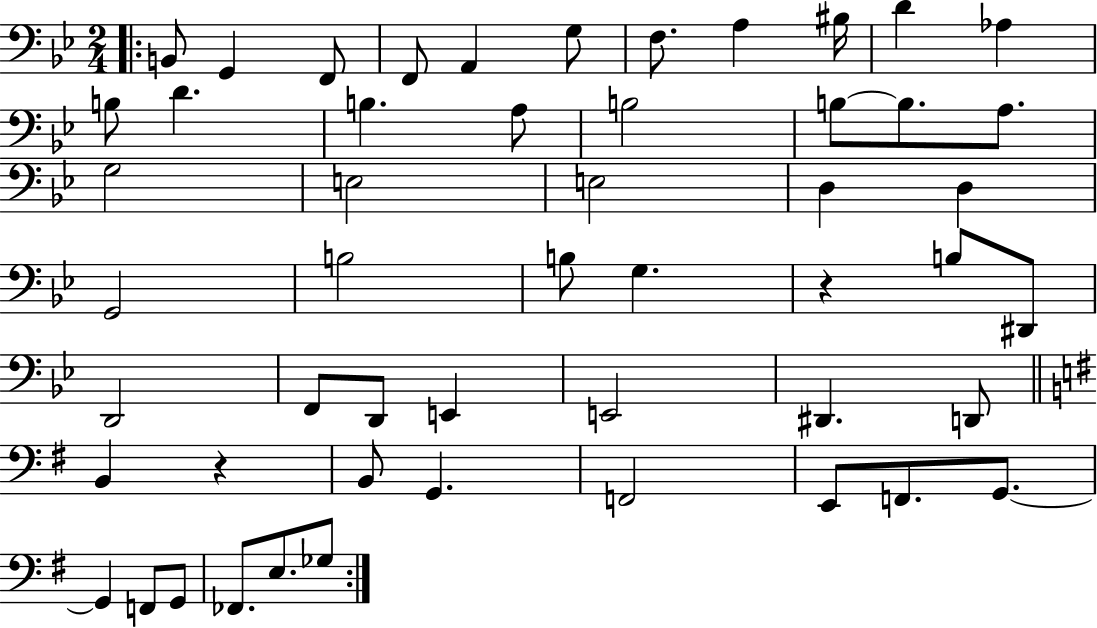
{
  \clef bass
  \numericTimeSignature
  \time 2/4
  \key bes \major
  \repeat volta 2 { \bar ".|:" b,8 g,4 f,8 | f,8 a,4 g8 | f8. a4 bis16 | d'4 aes4 | \break b8 d'4. | b4. a8 | b2 | b8~ b8. a8. | \break g2 | e2 | e2 | d4 d4 | \break g,2 | b2 | b8 g4. | r4 b8 dis,8 | \break d,2 | f,8 d,8 e,4 | e,2 | dis,4. d,8 | \break \bar "||" \break \key g \major b,4 r4 | b,8 g,4. | f,2 | e,8 f,8. g,8.~ | \break g,4 f,8 g,8 | fes,8. e8. ges8 | }
}